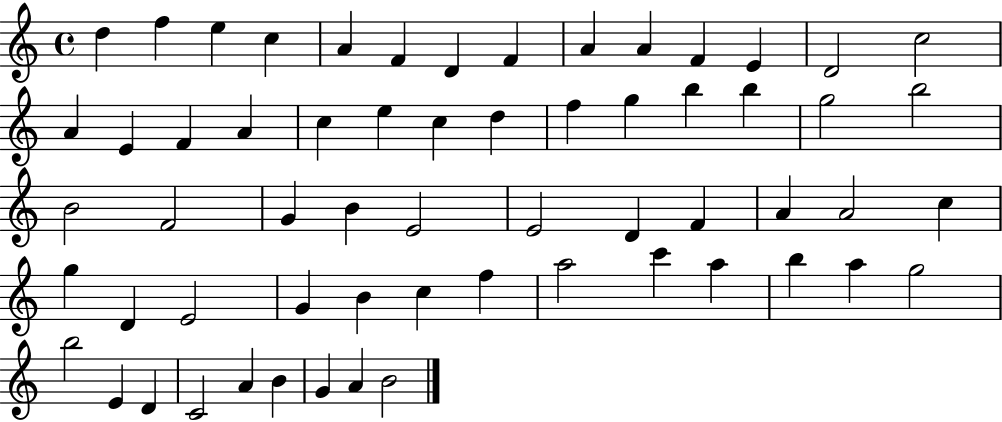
{
  \clef treble
  \time 4/4
  \defaultTimeSignature
  \key c \major
  d''4 f''4 e''4 c''4 | a'4 f'4 d'4 f'4 | a'4 a'4 f'4 e'4 | d'2 c''2 | \break a'4 e'4 f'4 a'4 | c''4 e''4 c''4 d''4 | f''4 g''4 b''4 b''4 | g''2 b''2 | \break b'2 f'2 | g'4 b'4 e'2 | e'2 d'4 f'4 | a'4 a'2 c''4 | \break g''4 d'4 e'2 | g'4 b'4 c''4 f''4 | a''2 c'''4 a''4 | b''4 a''4 g''2 | \break b''2 e'4 d'4 | c'2 a'4 b'4 | g'4 a'4 b'2 | \bar "|."
}